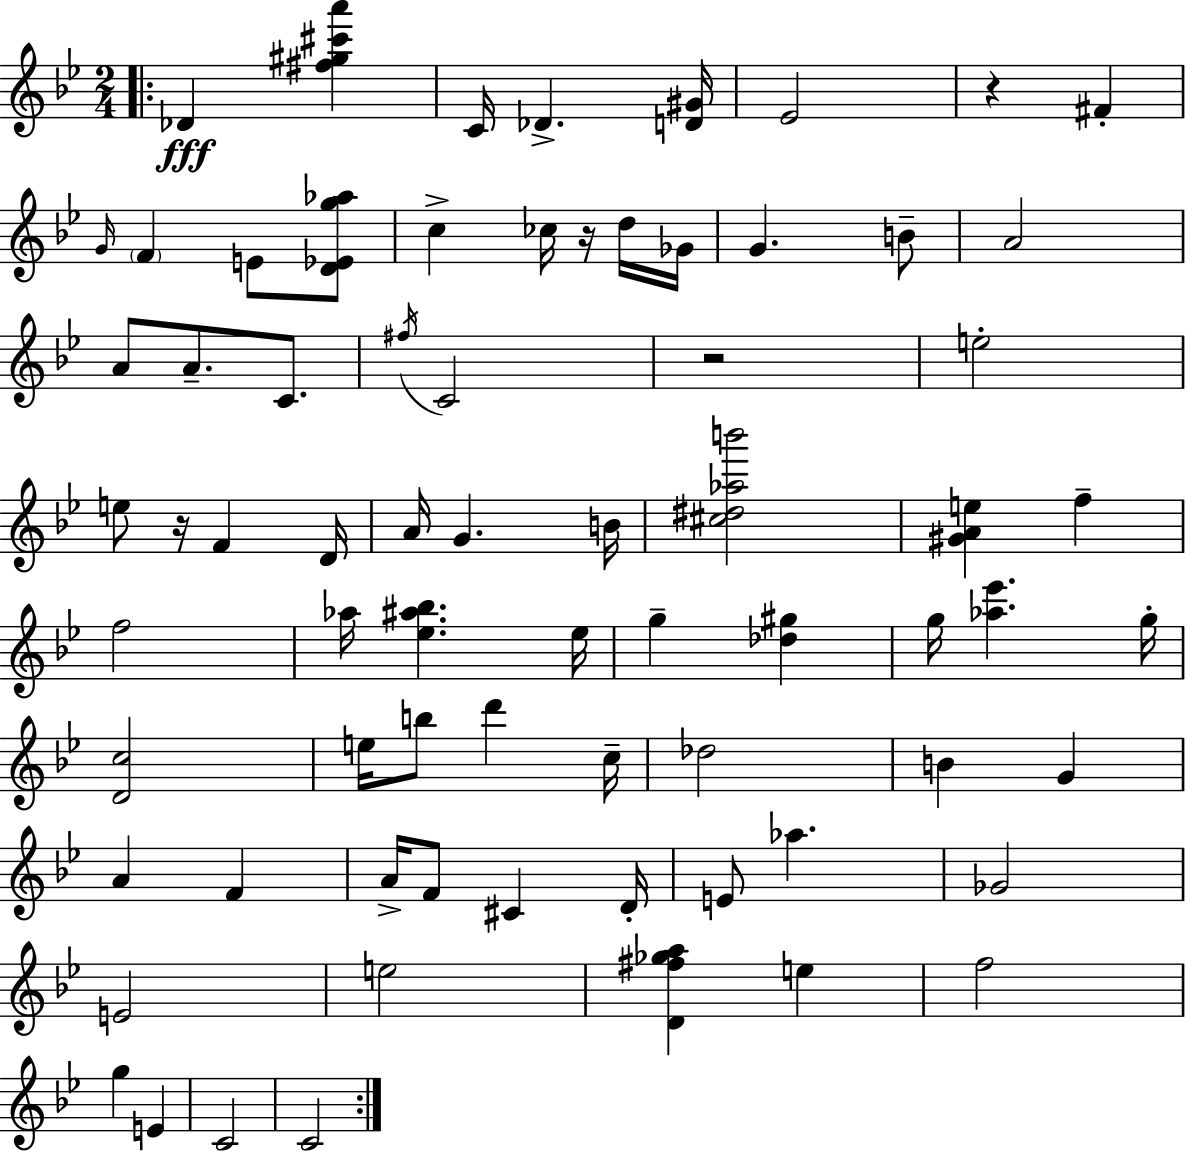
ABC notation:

X:1
T:
M:2/4
L:1/8
K:Gm
|: !fff!_D2 [^f^g^c'a']2 | C/2 !accent!_D3 [=D^G]/2 | E4 | z2 .^F2 |
{G/2} F2 =E [D_Eg_a] | !accent!c2 _c/2 z/2 d/2 _G/2 | G3 !tenuto!=B | A4 |
A !tenuto!A3/2 C3/2 | {/^f/2} C4 | z4 | .=e4 |
=e z/2 F2 D/2 | A/2 G3 =B/2 | [^c^d_a=b']4 | [^GA=e]2 !tenuto!f2 |
f4 | _a/2 [e^ab]3 e/2 | !tenuto!g2 [_d^g]2 | g/2 [_ae']3 .g/2 |
[Dc]4 | =e/2 =b d'2 !tenuto!c/2 | _d4 | =B2 G2 |
A2 F2 | !accent!A/2 F ^C2 .D/2 | =E _a3 | _G4 |
=E4 | =e4 | [D^f_ga]2 =e2 | f4 |
g2 =E2 | C4 | C4 :|